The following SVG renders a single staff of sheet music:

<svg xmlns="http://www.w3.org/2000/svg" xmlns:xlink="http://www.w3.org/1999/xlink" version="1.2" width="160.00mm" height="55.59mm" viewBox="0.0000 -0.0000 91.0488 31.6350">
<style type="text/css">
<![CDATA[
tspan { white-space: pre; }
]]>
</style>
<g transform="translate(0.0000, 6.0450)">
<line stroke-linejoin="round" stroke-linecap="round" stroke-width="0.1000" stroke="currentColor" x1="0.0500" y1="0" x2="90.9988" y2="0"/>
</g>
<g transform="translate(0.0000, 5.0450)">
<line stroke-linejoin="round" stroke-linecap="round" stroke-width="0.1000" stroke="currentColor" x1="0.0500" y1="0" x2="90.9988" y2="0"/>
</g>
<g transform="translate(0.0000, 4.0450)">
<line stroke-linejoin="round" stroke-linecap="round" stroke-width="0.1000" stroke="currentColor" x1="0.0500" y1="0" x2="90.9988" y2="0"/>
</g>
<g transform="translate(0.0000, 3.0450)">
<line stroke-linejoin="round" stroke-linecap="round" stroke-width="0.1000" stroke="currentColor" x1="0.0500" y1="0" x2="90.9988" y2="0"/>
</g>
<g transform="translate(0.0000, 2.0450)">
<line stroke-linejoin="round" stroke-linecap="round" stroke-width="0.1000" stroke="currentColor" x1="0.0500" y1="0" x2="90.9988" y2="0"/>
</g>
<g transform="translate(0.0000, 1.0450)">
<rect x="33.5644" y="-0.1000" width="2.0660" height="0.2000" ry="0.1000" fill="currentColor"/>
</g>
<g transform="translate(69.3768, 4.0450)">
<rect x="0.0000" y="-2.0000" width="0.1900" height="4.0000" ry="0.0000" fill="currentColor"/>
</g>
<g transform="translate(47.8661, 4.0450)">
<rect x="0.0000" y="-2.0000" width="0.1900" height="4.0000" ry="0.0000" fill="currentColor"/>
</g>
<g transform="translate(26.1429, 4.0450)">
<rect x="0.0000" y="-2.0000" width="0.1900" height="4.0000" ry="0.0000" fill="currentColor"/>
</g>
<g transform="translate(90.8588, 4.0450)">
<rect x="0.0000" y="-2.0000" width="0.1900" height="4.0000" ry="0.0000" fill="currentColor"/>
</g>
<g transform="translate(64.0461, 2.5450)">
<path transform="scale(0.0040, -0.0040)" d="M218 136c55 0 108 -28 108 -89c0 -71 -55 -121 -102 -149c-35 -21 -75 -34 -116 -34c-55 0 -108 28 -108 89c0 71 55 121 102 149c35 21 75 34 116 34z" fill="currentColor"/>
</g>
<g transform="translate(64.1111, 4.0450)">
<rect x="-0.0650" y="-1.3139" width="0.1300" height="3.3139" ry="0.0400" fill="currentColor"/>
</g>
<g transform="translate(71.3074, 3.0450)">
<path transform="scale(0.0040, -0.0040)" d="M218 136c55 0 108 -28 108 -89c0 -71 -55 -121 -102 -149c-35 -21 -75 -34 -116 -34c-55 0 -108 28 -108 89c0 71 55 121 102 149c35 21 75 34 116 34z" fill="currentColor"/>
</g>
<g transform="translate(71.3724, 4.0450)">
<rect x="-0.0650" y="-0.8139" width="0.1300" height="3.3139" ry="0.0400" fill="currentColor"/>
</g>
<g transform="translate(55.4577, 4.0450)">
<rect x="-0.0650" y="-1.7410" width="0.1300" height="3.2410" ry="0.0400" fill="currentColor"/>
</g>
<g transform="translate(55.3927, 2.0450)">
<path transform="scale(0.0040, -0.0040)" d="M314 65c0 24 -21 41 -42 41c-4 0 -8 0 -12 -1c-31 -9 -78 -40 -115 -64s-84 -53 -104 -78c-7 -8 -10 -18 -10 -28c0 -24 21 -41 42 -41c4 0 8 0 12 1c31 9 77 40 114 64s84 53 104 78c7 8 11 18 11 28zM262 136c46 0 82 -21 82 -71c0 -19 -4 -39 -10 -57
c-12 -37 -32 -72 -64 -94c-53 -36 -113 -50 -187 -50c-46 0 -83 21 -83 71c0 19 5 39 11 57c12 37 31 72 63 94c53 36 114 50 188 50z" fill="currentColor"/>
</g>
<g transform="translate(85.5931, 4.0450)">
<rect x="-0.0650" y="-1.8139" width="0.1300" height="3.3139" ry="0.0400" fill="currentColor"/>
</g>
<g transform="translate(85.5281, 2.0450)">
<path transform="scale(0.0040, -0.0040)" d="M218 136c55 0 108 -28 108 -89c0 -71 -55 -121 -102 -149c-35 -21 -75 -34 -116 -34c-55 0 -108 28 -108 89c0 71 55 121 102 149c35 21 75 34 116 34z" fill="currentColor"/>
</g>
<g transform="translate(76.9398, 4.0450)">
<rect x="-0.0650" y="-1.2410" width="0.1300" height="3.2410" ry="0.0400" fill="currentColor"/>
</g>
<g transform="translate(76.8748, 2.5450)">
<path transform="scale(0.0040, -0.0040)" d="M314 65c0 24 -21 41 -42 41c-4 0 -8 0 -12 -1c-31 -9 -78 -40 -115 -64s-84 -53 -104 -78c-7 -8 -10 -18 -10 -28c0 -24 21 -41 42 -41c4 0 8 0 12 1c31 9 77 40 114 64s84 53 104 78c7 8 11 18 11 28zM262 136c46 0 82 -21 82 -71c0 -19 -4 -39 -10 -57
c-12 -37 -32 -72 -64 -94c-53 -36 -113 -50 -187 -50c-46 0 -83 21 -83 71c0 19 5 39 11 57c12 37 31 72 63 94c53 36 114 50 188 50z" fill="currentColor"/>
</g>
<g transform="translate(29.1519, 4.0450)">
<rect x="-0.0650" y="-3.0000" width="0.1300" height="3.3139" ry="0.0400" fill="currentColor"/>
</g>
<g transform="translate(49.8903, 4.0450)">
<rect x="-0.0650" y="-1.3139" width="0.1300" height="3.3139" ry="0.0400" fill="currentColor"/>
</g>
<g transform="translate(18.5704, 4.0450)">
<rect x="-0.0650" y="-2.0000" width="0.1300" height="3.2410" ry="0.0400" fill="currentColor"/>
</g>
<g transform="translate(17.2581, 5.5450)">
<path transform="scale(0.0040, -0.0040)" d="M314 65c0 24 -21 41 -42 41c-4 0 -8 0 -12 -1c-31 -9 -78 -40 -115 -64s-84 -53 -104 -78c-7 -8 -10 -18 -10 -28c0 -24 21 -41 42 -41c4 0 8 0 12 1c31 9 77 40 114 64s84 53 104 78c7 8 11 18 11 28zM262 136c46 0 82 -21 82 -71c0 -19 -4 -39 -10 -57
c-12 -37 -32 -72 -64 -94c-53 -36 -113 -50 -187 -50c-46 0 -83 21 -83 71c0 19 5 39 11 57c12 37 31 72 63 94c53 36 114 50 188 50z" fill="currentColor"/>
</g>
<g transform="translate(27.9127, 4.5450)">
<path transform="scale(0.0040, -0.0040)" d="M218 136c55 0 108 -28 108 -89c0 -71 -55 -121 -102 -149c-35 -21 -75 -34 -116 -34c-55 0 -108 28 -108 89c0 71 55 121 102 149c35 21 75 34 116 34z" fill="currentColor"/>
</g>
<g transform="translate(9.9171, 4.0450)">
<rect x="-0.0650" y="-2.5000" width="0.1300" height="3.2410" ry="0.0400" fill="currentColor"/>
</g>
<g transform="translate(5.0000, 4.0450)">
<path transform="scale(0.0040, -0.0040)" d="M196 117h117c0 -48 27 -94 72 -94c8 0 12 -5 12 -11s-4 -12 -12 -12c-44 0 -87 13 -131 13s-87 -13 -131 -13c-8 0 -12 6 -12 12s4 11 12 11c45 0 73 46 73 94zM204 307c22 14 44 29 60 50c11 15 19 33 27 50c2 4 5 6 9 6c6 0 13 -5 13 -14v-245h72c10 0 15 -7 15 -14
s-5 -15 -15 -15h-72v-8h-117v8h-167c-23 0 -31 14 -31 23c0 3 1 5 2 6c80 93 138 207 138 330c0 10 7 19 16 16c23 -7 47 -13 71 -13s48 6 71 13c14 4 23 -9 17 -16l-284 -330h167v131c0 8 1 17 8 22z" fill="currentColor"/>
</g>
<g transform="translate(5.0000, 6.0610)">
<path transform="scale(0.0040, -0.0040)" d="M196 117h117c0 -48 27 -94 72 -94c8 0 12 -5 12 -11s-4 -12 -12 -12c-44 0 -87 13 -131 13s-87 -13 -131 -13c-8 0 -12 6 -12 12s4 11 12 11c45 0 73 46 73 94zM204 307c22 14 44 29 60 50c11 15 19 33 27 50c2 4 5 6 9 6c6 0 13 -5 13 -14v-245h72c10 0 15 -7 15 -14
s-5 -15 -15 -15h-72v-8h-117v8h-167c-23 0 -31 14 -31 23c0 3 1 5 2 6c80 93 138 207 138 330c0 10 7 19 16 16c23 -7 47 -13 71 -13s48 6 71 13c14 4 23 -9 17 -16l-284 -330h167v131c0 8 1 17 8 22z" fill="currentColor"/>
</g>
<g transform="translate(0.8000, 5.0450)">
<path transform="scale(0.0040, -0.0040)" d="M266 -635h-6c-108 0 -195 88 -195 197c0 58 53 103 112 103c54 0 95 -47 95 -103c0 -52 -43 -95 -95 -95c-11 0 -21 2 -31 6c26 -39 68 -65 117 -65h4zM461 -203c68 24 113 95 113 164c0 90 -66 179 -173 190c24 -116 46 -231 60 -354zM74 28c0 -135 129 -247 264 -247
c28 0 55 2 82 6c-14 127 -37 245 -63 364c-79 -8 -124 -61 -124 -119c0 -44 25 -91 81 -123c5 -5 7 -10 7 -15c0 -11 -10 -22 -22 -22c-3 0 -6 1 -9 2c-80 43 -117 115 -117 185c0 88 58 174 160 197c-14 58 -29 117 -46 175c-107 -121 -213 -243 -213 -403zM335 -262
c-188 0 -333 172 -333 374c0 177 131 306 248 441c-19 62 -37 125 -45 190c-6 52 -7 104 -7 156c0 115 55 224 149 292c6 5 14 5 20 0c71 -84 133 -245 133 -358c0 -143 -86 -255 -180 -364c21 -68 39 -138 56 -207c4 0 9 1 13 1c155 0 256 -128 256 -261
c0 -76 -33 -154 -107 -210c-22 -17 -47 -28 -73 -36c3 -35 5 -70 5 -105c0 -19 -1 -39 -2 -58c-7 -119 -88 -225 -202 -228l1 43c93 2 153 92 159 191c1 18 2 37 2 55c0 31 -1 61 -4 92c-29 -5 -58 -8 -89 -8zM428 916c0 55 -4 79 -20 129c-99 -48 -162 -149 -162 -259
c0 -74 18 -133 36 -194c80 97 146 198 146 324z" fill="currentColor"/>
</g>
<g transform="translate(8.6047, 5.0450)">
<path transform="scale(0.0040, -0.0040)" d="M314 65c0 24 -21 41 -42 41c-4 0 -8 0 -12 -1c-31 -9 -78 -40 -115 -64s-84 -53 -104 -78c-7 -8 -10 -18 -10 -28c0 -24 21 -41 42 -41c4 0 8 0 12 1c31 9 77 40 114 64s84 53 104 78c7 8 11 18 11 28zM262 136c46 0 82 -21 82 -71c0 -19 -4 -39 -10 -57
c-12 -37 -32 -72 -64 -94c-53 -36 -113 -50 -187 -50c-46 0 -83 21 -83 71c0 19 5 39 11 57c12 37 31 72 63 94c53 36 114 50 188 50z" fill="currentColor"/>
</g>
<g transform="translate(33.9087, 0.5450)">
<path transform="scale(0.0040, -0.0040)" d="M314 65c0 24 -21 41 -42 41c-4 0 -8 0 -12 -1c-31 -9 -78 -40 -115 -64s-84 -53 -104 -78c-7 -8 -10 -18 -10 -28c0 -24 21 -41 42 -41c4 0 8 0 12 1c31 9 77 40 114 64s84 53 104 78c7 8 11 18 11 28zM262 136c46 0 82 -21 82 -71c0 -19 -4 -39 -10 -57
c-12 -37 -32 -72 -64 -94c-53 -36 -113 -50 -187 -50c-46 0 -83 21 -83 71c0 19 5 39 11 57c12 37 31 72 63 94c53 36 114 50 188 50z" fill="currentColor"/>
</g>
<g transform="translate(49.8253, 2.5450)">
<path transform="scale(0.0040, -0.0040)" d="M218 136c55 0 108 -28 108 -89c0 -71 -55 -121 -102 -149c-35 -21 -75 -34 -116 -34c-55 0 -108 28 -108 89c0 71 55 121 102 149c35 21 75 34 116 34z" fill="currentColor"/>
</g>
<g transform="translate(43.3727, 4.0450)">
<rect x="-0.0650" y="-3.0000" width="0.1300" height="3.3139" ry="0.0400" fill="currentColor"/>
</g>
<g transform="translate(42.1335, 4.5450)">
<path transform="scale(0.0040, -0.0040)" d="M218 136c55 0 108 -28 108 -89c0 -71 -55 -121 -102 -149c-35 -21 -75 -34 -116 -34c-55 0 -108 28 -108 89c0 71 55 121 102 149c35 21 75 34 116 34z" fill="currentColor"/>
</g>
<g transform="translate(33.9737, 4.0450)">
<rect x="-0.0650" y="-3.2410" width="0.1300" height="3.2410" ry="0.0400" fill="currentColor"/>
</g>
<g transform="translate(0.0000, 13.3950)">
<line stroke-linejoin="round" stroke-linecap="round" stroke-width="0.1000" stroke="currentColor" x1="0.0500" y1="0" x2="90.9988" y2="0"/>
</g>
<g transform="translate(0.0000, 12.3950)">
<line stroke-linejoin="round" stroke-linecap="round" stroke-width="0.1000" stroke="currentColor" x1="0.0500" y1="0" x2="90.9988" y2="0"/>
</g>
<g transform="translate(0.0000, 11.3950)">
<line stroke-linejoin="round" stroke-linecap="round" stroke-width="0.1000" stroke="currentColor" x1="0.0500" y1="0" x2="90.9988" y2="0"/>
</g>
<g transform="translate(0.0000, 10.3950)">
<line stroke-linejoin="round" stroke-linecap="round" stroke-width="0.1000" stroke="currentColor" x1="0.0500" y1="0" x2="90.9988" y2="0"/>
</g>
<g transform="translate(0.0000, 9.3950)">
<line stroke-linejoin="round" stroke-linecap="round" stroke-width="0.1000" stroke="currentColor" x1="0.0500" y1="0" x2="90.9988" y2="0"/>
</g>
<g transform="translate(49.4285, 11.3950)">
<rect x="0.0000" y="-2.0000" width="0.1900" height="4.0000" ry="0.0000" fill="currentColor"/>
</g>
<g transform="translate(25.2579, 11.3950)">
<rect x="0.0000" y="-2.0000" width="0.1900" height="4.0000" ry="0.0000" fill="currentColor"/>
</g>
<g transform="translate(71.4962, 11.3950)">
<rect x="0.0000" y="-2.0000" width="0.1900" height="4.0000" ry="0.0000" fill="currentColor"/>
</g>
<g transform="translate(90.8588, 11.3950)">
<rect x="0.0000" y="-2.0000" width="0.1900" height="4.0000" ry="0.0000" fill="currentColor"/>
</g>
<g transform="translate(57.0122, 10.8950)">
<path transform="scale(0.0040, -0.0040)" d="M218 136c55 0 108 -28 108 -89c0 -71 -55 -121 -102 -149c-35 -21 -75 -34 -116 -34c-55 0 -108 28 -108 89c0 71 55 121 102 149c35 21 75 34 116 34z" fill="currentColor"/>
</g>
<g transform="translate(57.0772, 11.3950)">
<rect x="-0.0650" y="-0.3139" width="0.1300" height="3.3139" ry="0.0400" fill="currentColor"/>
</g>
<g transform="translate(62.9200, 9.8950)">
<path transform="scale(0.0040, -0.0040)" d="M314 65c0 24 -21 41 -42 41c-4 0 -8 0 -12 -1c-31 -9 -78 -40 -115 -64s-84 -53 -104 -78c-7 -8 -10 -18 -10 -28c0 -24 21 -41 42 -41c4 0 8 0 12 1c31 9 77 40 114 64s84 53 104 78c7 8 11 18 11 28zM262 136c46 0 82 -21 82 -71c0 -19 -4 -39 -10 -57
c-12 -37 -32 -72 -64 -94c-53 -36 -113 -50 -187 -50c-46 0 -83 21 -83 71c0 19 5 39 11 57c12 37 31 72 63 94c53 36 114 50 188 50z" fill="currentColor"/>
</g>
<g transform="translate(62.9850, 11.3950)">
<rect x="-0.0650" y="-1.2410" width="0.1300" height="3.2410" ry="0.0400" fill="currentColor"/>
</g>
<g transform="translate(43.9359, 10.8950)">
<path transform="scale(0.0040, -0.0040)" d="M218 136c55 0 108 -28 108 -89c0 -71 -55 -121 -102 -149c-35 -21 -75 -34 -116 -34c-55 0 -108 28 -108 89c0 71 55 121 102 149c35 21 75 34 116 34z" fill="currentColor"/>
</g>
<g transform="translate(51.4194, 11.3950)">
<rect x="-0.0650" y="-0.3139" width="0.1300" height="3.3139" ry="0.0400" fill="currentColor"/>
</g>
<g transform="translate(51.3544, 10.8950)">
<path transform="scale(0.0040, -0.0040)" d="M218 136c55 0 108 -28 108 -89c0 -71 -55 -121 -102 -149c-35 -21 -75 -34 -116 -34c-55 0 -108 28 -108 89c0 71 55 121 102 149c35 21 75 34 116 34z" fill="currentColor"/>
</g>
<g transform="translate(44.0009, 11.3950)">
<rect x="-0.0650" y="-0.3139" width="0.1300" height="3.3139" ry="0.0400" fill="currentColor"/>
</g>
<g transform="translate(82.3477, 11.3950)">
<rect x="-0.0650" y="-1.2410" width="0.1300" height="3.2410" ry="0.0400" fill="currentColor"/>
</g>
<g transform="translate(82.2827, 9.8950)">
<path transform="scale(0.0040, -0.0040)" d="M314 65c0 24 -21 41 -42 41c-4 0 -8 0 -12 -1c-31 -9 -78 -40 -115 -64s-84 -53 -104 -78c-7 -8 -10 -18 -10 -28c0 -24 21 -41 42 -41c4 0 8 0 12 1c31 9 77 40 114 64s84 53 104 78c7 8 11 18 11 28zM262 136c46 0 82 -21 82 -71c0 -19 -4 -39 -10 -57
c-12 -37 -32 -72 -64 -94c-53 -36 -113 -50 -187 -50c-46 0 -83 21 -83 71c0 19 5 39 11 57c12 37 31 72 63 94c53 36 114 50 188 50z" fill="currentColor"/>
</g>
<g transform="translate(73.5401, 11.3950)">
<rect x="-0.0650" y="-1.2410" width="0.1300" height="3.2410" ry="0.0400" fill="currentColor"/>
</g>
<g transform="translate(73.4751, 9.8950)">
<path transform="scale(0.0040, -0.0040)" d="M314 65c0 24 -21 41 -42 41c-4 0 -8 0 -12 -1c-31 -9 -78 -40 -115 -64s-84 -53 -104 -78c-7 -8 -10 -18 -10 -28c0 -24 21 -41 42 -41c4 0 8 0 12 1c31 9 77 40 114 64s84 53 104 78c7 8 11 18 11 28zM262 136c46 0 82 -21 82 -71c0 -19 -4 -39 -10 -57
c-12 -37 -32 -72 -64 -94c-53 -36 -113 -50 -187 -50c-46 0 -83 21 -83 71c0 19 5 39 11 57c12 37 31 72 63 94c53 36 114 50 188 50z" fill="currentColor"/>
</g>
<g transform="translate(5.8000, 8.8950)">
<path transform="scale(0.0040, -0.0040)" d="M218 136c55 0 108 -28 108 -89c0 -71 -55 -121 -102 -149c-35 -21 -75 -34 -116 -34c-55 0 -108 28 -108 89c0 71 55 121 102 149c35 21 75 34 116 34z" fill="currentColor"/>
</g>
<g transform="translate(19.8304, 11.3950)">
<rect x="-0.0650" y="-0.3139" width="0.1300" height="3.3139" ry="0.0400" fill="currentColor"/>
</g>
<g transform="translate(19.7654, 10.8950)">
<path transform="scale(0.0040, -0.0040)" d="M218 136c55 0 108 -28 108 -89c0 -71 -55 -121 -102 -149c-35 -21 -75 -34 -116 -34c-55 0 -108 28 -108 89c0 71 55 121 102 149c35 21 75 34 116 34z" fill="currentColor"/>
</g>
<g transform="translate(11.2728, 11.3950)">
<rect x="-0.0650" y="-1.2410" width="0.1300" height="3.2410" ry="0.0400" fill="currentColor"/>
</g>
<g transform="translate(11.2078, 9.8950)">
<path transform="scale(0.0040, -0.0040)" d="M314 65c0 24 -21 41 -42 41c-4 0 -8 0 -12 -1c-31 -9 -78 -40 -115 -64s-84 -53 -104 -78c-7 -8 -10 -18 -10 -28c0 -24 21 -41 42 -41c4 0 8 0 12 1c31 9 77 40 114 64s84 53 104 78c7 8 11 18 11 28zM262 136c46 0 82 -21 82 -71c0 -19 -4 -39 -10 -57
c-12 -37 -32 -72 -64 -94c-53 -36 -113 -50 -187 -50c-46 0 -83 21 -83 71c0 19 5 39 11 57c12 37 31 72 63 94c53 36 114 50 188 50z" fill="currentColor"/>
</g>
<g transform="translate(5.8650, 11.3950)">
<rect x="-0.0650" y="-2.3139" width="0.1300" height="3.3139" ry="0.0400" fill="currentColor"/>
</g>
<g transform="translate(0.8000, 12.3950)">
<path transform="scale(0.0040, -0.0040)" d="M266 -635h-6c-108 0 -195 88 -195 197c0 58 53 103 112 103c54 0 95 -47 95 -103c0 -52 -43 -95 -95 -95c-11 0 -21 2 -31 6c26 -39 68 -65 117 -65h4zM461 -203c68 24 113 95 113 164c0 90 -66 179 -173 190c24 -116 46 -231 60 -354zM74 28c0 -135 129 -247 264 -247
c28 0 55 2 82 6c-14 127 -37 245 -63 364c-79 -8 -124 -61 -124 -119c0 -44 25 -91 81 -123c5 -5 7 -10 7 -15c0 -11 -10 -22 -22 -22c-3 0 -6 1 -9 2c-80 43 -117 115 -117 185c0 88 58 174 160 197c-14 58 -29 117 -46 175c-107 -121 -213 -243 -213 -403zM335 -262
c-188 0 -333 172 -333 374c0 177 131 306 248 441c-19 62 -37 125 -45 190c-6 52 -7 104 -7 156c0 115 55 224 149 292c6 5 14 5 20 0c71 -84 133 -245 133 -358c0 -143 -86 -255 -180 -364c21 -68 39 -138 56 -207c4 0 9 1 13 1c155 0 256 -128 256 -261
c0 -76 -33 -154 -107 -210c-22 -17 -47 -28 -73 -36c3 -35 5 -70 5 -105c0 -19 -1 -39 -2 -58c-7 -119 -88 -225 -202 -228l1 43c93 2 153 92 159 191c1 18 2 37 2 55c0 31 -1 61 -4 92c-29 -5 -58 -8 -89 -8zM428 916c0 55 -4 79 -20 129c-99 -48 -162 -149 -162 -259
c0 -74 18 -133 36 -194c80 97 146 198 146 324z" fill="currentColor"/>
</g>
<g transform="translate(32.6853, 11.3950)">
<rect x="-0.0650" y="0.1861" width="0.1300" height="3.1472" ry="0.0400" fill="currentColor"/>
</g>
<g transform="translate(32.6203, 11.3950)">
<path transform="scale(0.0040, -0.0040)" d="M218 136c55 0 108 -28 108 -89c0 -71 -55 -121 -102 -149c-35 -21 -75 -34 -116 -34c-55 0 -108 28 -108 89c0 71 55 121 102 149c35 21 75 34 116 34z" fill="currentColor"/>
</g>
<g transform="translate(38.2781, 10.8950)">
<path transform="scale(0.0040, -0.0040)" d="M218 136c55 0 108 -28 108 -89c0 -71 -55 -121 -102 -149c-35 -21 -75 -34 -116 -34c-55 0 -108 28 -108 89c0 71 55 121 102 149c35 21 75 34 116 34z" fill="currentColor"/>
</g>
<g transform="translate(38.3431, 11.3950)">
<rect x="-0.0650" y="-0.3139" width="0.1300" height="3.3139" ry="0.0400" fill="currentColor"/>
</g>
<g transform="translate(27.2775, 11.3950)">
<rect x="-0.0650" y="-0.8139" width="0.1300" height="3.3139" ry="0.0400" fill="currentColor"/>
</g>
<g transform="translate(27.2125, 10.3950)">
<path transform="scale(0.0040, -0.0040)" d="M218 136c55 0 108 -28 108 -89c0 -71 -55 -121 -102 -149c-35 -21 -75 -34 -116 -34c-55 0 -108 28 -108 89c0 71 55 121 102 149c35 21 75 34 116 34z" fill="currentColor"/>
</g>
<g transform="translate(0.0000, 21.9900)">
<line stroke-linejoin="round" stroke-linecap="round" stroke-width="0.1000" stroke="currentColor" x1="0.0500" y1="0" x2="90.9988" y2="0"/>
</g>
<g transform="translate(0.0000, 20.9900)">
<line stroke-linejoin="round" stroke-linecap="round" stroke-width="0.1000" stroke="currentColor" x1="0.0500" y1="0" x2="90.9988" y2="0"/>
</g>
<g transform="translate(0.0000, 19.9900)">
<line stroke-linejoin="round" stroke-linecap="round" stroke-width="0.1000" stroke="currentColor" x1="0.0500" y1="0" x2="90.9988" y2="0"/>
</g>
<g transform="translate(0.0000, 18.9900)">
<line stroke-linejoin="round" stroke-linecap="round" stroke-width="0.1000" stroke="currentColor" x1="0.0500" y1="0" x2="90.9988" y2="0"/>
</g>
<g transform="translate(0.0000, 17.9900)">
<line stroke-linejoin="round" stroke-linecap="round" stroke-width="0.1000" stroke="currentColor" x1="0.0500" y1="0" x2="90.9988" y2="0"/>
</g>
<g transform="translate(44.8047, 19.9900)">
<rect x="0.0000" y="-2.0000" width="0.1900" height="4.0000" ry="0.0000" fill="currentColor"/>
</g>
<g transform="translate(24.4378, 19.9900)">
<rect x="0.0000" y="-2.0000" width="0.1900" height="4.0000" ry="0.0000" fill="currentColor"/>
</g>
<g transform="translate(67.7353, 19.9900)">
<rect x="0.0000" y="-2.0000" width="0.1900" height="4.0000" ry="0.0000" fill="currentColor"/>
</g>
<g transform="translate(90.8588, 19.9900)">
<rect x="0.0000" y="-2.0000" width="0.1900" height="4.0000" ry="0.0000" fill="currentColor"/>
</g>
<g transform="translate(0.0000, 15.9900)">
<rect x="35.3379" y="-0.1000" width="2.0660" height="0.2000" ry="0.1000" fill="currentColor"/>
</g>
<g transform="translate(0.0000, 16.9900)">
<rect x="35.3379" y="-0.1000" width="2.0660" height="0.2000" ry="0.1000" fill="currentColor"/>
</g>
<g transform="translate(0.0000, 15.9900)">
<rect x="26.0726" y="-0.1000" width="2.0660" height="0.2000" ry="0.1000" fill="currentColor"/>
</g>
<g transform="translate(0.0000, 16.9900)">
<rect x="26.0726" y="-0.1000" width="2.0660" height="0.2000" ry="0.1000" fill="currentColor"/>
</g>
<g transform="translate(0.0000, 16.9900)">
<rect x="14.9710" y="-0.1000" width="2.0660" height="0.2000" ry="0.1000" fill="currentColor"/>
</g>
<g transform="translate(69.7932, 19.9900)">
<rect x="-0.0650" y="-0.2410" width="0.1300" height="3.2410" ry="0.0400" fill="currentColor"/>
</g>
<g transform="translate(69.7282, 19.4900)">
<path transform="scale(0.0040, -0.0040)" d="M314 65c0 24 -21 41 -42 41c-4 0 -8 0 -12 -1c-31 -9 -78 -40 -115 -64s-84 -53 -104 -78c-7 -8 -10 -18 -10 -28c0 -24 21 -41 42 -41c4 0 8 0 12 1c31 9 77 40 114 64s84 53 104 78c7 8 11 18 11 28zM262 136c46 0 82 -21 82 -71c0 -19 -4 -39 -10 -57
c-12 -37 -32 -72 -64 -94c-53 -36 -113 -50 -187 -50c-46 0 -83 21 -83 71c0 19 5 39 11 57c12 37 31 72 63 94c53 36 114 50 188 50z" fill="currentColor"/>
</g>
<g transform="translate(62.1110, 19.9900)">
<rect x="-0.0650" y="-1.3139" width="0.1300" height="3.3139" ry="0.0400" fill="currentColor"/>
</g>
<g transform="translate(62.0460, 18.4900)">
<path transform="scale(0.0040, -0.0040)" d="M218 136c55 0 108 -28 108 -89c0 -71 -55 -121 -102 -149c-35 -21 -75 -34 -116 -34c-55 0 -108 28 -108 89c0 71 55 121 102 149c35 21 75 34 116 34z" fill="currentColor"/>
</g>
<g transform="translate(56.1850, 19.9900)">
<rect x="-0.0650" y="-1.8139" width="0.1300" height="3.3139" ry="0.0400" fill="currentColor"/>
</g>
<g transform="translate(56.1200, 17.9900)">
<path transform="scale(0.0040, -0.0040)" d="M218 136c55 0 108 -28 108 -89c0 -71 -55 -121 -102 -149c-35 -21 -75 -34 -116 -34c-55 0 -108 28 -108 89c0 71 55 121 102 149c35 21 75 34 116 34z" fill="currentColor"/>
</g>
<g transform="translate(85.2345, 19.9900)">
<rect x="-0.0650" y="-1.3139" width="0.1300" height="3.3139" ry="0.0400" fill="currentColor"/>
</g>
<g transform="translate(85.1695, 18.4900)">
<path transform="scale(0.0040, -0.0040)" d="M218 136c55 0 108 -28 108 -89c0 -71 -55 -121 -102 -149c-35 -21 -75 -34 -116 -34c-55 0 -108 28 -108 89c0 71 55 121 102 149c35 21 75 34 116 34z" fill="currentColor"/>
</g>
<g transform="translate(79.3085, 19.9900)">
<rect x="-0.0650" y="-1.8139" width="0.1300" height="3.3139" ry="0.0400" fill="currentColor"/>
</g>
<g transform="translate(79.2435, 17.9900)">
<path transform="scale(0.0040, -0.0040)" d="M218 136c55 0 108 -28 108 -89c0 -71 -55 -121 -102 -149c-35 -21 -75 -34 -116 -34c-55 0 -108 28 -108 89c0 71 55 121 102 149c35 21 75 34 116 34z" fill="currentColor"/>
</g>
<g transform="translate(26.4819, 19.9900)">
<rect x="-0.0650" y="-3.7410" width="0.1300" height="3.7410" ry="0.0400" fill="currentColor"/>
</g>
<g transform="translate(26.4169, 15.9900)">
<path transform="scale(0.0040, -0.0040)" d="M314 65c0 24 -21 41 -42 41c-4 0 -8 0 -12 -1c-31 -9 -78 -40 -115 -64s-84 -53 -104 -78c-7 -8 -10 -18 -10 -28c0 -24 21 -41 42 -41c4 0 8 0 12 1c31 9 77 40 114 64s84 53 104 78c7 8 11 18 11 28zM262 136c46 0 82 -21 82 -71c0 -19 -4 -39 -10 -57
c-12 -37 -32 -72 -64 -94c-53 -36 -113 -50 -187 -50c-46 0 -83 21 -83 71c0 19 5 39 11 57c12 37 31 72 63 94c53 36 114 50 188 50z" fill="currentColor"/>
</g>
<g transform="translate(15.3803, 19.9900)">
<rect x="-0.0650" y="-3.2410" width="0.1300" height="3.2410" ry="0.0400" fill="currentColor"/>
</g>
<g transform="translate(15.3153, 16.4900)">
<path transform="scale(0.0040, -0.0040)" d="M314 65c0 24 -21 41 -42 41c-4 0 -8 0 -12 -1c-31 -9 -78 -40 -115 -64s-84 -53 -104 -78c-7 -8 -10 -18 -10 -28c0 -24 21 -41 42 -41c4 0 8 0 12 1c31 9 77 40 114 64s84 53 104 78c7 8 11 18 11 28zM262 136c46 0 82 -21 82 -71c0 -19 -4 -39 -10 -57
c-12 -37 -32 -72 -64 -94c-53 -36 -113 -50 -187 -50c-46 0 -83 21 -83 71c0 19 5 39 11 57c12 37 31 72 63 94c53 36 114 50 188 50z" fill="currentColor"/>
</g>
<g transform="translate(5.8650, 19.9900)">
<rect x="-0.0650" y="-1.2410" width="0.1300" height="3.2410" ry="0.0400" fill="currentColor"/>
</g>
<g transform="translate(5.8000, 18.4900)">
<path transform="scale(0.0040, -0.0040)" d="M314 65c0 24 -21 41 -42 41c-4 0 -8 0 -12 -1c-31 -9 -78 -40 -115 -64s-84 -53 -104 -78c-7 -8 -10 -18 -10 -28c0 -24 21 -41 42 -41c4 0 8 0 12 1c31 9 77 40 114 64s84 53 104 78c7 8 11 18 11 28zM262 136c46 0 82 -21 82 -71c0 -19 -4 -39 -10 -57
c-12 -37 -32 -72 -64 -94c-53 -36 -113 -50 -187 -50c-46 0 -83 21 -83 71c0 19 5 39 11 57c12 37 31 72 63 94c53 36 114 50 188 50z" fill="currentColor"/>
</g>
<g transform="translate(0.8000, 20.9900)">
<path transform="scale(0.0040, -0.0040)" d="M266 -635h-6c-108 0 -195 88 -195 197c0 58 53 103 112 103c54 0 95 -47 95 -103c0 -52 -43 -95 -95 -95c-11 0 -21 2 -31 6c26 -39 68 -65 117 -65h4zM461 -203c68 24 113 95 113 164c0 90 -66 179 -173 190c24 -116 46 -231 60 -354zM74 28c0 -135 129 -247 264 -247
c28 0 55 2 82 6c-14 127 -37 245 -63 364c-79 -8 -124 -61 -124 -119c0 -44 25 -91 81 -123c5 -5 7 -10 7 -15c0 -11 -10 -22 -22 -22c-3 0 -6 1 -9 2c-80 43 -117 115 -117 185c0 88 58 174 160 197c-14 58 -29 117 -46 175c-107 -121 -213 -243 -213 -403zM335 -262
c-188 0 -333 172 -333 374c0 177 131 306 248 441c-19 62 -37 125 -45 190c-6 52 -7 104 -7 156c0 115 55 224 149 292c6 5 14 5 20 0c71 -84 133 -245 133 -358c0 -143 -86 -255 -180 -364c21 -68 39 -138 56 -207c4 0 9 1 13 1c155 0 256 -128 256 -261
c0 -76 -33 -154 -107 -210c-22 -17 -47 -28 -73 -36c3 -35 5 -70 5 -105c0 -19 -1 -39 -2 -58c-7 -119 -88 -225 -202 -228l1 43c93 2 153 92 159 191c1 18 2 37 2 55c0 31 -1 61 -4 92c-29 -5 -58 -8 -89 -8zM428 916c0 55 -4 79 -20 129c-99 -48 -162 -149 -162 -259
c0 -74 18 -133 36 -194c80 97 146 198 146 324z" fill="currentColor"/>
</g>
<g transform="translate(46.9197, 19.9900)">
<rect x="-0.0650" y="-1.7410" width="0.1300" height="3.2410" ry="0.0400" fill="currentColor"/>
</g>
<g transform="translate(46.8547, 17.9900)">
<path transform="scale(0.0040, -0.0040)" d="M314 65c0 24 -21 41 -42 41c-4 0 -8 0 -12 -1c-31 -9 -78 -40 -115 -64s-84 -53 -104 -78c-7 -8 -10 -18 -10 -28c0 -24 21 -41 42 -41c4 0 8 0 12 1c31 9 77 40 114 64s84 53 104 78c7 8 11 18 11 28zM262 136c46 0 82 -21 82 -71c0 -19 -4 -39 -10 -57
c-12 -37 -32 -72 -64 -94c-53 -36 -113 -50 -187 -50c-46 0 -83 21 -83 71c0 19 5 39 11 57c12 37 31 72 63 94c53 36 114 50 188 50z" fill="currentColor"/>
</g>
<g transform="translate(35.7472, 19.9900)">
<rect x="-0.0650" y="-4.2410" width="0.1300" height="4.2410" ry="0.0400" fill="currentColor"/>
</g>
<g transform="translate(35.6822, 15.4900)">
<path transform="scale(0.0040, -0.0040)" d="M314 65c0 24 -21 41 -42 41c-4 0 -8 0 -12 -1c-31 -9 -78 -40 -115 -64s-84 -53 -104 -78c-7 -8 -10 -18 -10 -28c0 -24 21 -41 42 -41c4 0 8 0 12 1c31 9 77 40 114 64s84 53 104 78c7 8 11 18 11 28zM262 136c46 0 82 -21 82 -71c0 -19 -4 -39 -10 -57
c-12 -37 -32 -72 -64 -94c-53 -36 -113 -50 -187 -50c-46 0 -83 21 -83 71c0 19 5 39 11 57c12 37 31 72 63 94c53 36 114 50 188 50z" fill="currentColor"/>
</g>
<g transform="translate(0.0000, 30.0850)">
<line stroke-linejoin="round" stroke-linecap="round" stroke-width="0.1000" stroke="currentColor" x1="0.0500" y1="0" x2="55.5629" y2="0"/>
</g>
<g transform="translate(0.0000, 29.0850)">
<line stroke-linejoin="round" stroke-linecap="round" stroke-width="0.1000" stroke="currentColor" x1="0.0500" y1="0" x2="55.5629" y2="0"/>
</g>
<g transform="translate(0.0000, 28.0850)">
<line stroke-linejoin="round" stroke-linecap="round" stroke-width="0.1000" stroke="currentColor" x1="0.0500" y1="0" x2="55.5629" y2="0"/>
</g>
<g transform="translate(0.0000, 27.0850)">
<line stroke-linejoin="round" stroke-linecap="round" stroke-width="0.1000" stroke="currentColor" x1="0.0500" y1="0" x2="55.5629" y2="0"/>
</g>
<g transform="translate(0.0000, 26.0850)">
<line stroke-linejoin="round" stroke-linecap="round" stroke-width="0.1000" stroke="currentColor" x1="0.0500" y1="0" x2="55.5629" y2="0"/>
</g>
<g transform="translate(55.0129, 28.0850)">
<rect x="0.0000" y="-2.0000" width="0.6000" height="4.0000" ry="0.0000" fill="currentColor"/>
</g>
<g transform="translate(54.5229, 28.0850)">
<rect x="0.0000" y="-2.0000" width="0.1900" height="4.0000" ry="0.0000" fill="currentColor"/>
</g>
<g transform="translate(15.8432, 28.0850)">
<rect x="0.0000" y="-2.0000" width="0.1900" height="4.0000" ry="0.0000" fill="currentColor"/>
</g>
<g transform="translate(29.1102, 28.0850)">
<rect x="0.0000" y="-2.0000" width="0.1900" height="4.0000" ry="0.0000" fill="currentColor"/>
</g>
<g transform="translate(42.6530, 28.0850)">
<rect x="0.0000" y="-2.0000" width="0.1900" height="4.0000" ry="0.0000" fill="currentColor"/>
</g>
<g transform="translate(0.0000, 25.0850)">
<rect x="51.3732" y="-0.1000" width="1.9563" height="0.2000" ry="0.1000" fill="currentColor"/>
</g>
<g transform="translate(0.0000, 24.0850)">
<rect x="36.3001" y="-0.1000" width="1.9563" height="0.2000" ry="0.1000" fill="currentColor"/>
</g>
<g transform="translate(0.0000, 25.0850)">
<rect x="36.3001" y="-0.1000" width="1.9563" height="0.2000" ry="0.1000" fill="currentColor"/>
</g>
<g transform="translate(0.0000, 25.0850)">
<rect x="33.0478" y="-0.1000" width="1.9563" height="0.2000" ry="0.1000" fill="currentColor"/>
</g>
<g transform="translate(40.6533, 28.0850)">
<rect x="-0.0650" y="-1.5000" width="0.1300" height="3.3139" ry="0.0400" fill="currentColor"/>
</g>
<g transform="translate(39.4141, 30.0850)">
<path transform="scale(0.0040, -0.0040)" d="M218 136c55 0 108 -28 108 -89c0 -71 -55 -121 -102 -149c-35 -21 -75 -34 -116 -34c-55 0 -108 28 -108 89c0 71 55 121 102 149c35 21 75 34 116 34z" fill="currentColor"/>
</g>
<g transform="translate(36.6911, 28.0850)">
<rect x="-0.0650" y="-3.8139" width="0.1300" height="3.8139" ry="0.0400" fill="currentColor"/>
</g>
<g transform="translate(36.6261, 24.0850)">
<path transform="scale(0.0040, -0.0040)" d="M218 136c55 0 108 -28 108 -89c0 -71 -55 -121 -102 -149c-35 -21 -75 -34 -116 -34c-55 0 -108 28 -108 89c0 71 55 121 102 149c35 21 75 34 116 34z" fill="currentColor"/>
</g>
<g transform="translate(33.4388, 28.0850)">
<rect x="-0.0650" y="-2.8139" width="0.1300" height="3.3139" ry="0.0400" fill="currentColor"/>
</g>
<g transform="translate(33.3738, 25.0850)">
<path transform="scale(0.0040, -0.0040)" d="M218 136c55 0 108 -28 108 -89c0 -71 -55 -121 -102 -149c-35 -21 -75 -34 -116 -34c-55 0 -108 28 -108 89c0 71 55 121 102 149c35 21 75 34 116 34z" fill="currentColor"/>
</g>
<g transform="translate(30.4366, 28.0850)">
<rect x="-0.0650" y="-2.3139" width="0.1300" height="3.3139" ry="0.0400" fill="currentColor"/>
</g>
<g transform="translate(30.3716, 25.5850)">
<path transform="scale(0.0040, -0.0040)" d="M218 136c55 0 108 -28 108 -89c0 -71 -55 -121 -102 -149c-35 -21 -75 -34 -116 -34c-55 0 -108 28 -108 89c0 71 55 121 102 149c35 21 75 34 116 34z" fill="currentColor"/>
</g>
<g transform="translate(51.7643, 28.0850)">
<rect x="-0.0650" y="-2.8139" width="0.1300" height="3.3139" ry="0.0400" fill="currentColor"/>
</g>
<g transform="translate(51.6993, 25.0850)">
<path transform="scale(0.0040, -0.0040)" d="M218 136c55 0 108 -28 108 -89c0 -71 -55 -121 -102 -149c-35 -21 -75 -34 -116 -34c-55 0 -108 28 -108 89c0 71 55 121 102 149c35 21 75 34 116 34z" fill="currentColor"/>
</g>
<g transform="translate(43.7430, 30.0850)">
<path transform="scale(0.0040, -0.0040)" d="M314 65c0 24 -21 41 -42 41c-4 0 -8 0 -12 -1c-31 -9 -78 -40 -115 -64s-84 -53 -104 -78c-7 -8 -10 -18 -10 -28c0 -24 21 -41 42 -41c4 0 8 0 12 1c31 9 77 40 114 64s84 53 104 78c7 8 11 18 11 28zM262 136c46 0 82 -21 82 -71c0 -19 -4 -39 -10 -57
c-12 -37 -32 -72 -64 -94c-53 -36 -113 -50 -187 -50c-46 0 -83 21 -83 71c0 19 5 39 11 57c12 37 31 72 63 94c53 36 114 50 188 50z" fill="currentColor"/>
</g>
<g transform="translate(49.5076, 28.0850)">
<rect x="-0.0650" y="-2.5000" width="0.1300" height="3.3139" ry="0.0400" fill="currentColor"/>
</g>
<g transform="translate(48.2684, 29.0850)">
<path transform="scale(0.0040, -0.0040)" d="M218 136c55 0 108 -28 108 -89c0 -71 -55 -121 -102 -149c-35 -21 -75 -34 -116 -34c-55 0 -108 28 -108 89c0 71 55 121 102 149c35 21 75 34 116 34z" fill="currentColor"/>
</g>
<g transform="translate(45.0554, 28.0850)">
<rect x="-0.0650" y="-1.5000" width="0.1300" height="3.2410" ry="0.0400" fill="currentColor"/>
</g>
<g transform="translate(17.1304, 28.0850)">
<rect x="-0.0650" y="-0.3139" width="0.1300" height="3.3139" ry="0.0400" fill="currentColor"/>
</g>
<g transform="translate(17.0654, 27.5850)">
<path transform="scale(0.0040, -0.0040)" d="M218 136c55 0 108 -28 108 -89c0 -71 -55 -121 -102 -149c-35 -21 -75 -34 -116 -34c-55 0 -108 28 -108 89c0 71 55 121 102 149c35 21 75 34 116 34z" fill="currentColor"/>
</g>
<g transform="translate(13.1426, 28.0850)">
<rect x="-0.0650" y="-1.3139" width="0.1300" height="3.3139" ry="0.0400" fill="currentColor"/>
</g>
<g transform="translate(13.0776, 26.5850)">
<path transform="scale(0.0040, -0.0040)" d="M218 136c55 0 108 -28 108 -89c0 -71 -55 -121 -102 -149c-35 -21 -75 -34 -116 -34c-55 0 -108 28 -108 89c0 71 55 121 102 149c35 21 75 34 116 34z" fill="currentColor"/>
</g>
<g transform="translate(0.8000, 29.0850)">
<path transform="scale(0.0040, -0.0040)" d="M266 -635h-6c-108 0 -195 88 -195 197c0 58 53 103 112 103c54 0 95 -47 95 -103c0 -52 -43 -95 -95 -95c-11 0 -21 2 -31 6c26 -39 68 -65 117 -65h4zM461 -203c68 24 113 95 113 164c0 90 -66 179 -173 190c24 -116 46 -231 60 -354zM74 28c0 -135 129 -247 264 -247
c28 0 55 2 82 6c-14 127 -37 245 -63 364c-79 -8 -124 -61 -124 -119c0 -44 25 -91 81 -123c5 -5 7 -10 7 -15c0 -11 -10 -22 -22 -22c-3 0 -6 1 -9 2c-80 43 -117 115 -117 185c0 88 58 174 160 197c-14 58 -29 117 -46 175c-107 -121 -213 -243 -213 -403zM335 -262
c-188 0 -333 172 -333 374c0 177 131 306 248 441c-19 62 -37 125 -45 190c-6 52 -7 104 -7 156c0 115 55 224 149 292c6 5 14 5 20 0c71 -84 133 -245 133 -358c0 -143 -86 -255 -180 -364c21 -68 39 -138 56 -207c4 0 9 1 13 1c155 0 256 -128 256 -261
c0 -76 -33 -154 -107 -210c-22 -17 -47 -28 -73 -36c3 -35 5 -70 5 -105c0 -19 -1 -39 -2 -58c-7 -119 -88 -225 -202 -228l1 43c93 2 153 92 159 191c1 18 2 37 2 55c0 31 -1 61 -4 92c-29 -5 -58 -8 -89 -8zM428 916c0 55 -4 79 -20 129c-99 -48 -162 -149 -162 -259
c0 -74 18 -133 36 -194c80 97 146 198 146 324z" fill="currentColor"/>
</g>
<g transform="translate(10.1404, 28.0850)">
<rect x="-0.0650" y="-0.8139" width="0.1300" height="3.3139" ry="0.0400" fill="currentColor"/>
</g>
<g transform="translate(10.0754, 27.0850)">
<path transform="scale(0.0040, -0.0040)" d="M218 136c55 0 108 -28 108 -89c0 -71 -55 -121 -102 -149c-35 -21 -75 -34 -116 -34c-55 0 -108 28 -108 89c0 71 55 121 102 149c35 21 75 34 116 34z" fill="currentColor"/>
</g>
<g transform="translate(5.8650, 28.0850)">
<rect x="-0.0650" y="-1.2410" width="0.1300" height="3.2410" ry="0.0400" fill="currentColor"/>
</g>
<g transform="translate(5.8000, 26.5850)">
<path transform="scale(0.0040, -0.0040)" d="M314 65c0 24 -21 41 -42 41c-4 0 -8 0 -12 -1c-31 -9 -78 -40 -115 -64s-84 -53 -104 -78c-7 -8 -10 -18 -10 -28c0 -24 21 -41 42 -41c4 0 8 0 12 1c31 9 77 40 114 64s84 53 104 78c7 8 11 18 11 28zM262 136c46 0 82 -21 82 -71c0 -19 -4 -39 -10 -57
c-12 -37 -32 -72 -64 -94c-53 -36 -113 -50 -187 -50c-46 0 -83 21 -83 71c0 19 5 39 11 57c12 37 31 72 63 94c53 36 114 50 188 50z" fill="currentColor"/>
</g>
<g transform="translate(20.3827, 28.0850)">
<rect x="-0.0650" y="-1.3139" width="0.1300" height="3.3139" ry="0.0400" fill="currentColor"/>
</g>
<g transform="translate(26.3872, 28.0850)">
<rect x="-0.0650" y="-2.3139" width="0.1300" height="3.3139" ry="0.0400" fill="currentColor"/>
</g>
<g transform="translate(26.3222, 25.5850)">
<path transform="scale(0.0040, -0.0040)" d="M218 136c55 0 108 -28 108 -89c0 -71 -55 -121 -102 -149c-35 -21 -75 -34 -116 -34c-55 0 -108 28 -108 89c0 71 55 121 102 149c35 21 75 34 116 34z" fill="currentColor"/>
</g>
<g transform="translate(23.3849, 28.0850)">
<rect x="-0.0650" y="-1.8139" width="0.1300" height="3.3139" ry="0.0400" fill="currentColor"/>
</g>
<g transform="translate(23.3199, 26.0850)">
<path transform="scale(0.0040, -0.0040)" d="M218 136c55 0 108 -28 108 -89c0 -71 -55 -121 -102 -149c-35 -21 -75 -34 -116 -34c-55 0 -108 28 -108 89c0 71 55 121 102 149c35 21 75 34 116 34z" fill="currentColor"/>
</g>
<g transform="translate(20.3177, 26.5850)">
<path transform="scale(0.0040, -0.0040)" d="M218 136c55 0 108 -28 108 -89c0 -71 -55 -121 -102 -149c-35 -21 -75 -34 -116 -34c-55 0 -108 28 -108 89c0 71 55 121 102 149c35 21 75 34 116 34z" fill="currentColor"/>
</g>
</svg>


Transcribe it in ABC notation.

X:1
T:
M:4/4
L:1/8
K:C
G4 F4 | A2 b4 A2 | e2 f4 e2 | d2 e4 f2 |
g2 e4 c2 | d2 B2 c2 c2 | c2 c2 e4 | e4 e4 |
e4 b4 | c'4 d'4 | f4 f2 e2 | c4 f2 e2 |
e4 d2 e2 | c2 e2 f2 g2 | g2 a2 c'2 E2 | E4 G2 a2 |]